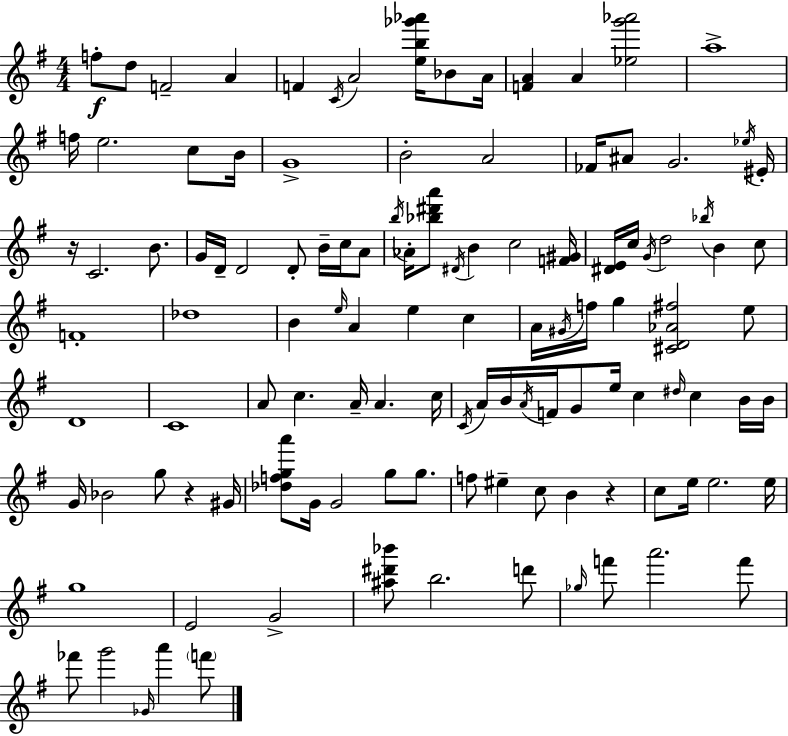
{
  \clef treble
  \numericTimeSignature
  \time 4/4
  \key e \minor
  f''8-.\f d''8 f'2-- a'4 | f'4 \acciaccatura { c'16 } a'2 <e'' b'' ges''' aes'''>16 bes'8 a'16 | <f' a'>4 a'4 <ees'' g''' aes'''>2 | a''1-> | \break f''16 e''2. c''8 b'16 | g'1-> | b'2-. a'2 | fes'16 ais'8 g'2. \acciaccatura { ees''16 } eis'16-. | \break r16 c'2. b'8. | g'16 d'16-- d'2 d'8-. b'16-- c''16 a'8 | \acciaccatura { b''16 } aes'16-. <bes'' dis''' a'''>8 \acciaccatura { dis'16 } b'4 c''2 <f' gis'>16 | <dis' e'>16 c''16 \acciaccatura { g'16 } d''2 \acciaccatura { bes''16 } b'4 c''8 | \break f'1-. | des''1 | b'4 \grace { e''16 } a'4 e''4 c''4 | a'16 \acciaccatura { gis'16 } f''16 g''4 <cis' d' aes' fis''>2 e''8 | \break d'1 | c'1 | a'8 c''4. a'16-- a'4. c''16 | \acciaccatura { c'16 } a'16 b'16 \acciaccatura { a'16 } f'16 g'8 e''16 c''4 \grace { dis''16 } c''4 b'16 b'16 | \break g'16 bes'2 g''8 r4 gis'16 | <des'' f'' g'' a'''>8 g'16 g'2 g''8 g''8. | f''8 eis''4-- c''8 b'4 r4 | c''8 e''16 e''2. e''16 | \break g''1 | e'2 g'2-> | <ais'' dis''' bes'''>8 b''2. d'''8 | \grace { ges''16 } f'''8 a'''2. f'''8 | \break fes'''8 g'''2 \grace { ges'16 } a'''4 \parenthesize f'''8 | \bar "|."
}